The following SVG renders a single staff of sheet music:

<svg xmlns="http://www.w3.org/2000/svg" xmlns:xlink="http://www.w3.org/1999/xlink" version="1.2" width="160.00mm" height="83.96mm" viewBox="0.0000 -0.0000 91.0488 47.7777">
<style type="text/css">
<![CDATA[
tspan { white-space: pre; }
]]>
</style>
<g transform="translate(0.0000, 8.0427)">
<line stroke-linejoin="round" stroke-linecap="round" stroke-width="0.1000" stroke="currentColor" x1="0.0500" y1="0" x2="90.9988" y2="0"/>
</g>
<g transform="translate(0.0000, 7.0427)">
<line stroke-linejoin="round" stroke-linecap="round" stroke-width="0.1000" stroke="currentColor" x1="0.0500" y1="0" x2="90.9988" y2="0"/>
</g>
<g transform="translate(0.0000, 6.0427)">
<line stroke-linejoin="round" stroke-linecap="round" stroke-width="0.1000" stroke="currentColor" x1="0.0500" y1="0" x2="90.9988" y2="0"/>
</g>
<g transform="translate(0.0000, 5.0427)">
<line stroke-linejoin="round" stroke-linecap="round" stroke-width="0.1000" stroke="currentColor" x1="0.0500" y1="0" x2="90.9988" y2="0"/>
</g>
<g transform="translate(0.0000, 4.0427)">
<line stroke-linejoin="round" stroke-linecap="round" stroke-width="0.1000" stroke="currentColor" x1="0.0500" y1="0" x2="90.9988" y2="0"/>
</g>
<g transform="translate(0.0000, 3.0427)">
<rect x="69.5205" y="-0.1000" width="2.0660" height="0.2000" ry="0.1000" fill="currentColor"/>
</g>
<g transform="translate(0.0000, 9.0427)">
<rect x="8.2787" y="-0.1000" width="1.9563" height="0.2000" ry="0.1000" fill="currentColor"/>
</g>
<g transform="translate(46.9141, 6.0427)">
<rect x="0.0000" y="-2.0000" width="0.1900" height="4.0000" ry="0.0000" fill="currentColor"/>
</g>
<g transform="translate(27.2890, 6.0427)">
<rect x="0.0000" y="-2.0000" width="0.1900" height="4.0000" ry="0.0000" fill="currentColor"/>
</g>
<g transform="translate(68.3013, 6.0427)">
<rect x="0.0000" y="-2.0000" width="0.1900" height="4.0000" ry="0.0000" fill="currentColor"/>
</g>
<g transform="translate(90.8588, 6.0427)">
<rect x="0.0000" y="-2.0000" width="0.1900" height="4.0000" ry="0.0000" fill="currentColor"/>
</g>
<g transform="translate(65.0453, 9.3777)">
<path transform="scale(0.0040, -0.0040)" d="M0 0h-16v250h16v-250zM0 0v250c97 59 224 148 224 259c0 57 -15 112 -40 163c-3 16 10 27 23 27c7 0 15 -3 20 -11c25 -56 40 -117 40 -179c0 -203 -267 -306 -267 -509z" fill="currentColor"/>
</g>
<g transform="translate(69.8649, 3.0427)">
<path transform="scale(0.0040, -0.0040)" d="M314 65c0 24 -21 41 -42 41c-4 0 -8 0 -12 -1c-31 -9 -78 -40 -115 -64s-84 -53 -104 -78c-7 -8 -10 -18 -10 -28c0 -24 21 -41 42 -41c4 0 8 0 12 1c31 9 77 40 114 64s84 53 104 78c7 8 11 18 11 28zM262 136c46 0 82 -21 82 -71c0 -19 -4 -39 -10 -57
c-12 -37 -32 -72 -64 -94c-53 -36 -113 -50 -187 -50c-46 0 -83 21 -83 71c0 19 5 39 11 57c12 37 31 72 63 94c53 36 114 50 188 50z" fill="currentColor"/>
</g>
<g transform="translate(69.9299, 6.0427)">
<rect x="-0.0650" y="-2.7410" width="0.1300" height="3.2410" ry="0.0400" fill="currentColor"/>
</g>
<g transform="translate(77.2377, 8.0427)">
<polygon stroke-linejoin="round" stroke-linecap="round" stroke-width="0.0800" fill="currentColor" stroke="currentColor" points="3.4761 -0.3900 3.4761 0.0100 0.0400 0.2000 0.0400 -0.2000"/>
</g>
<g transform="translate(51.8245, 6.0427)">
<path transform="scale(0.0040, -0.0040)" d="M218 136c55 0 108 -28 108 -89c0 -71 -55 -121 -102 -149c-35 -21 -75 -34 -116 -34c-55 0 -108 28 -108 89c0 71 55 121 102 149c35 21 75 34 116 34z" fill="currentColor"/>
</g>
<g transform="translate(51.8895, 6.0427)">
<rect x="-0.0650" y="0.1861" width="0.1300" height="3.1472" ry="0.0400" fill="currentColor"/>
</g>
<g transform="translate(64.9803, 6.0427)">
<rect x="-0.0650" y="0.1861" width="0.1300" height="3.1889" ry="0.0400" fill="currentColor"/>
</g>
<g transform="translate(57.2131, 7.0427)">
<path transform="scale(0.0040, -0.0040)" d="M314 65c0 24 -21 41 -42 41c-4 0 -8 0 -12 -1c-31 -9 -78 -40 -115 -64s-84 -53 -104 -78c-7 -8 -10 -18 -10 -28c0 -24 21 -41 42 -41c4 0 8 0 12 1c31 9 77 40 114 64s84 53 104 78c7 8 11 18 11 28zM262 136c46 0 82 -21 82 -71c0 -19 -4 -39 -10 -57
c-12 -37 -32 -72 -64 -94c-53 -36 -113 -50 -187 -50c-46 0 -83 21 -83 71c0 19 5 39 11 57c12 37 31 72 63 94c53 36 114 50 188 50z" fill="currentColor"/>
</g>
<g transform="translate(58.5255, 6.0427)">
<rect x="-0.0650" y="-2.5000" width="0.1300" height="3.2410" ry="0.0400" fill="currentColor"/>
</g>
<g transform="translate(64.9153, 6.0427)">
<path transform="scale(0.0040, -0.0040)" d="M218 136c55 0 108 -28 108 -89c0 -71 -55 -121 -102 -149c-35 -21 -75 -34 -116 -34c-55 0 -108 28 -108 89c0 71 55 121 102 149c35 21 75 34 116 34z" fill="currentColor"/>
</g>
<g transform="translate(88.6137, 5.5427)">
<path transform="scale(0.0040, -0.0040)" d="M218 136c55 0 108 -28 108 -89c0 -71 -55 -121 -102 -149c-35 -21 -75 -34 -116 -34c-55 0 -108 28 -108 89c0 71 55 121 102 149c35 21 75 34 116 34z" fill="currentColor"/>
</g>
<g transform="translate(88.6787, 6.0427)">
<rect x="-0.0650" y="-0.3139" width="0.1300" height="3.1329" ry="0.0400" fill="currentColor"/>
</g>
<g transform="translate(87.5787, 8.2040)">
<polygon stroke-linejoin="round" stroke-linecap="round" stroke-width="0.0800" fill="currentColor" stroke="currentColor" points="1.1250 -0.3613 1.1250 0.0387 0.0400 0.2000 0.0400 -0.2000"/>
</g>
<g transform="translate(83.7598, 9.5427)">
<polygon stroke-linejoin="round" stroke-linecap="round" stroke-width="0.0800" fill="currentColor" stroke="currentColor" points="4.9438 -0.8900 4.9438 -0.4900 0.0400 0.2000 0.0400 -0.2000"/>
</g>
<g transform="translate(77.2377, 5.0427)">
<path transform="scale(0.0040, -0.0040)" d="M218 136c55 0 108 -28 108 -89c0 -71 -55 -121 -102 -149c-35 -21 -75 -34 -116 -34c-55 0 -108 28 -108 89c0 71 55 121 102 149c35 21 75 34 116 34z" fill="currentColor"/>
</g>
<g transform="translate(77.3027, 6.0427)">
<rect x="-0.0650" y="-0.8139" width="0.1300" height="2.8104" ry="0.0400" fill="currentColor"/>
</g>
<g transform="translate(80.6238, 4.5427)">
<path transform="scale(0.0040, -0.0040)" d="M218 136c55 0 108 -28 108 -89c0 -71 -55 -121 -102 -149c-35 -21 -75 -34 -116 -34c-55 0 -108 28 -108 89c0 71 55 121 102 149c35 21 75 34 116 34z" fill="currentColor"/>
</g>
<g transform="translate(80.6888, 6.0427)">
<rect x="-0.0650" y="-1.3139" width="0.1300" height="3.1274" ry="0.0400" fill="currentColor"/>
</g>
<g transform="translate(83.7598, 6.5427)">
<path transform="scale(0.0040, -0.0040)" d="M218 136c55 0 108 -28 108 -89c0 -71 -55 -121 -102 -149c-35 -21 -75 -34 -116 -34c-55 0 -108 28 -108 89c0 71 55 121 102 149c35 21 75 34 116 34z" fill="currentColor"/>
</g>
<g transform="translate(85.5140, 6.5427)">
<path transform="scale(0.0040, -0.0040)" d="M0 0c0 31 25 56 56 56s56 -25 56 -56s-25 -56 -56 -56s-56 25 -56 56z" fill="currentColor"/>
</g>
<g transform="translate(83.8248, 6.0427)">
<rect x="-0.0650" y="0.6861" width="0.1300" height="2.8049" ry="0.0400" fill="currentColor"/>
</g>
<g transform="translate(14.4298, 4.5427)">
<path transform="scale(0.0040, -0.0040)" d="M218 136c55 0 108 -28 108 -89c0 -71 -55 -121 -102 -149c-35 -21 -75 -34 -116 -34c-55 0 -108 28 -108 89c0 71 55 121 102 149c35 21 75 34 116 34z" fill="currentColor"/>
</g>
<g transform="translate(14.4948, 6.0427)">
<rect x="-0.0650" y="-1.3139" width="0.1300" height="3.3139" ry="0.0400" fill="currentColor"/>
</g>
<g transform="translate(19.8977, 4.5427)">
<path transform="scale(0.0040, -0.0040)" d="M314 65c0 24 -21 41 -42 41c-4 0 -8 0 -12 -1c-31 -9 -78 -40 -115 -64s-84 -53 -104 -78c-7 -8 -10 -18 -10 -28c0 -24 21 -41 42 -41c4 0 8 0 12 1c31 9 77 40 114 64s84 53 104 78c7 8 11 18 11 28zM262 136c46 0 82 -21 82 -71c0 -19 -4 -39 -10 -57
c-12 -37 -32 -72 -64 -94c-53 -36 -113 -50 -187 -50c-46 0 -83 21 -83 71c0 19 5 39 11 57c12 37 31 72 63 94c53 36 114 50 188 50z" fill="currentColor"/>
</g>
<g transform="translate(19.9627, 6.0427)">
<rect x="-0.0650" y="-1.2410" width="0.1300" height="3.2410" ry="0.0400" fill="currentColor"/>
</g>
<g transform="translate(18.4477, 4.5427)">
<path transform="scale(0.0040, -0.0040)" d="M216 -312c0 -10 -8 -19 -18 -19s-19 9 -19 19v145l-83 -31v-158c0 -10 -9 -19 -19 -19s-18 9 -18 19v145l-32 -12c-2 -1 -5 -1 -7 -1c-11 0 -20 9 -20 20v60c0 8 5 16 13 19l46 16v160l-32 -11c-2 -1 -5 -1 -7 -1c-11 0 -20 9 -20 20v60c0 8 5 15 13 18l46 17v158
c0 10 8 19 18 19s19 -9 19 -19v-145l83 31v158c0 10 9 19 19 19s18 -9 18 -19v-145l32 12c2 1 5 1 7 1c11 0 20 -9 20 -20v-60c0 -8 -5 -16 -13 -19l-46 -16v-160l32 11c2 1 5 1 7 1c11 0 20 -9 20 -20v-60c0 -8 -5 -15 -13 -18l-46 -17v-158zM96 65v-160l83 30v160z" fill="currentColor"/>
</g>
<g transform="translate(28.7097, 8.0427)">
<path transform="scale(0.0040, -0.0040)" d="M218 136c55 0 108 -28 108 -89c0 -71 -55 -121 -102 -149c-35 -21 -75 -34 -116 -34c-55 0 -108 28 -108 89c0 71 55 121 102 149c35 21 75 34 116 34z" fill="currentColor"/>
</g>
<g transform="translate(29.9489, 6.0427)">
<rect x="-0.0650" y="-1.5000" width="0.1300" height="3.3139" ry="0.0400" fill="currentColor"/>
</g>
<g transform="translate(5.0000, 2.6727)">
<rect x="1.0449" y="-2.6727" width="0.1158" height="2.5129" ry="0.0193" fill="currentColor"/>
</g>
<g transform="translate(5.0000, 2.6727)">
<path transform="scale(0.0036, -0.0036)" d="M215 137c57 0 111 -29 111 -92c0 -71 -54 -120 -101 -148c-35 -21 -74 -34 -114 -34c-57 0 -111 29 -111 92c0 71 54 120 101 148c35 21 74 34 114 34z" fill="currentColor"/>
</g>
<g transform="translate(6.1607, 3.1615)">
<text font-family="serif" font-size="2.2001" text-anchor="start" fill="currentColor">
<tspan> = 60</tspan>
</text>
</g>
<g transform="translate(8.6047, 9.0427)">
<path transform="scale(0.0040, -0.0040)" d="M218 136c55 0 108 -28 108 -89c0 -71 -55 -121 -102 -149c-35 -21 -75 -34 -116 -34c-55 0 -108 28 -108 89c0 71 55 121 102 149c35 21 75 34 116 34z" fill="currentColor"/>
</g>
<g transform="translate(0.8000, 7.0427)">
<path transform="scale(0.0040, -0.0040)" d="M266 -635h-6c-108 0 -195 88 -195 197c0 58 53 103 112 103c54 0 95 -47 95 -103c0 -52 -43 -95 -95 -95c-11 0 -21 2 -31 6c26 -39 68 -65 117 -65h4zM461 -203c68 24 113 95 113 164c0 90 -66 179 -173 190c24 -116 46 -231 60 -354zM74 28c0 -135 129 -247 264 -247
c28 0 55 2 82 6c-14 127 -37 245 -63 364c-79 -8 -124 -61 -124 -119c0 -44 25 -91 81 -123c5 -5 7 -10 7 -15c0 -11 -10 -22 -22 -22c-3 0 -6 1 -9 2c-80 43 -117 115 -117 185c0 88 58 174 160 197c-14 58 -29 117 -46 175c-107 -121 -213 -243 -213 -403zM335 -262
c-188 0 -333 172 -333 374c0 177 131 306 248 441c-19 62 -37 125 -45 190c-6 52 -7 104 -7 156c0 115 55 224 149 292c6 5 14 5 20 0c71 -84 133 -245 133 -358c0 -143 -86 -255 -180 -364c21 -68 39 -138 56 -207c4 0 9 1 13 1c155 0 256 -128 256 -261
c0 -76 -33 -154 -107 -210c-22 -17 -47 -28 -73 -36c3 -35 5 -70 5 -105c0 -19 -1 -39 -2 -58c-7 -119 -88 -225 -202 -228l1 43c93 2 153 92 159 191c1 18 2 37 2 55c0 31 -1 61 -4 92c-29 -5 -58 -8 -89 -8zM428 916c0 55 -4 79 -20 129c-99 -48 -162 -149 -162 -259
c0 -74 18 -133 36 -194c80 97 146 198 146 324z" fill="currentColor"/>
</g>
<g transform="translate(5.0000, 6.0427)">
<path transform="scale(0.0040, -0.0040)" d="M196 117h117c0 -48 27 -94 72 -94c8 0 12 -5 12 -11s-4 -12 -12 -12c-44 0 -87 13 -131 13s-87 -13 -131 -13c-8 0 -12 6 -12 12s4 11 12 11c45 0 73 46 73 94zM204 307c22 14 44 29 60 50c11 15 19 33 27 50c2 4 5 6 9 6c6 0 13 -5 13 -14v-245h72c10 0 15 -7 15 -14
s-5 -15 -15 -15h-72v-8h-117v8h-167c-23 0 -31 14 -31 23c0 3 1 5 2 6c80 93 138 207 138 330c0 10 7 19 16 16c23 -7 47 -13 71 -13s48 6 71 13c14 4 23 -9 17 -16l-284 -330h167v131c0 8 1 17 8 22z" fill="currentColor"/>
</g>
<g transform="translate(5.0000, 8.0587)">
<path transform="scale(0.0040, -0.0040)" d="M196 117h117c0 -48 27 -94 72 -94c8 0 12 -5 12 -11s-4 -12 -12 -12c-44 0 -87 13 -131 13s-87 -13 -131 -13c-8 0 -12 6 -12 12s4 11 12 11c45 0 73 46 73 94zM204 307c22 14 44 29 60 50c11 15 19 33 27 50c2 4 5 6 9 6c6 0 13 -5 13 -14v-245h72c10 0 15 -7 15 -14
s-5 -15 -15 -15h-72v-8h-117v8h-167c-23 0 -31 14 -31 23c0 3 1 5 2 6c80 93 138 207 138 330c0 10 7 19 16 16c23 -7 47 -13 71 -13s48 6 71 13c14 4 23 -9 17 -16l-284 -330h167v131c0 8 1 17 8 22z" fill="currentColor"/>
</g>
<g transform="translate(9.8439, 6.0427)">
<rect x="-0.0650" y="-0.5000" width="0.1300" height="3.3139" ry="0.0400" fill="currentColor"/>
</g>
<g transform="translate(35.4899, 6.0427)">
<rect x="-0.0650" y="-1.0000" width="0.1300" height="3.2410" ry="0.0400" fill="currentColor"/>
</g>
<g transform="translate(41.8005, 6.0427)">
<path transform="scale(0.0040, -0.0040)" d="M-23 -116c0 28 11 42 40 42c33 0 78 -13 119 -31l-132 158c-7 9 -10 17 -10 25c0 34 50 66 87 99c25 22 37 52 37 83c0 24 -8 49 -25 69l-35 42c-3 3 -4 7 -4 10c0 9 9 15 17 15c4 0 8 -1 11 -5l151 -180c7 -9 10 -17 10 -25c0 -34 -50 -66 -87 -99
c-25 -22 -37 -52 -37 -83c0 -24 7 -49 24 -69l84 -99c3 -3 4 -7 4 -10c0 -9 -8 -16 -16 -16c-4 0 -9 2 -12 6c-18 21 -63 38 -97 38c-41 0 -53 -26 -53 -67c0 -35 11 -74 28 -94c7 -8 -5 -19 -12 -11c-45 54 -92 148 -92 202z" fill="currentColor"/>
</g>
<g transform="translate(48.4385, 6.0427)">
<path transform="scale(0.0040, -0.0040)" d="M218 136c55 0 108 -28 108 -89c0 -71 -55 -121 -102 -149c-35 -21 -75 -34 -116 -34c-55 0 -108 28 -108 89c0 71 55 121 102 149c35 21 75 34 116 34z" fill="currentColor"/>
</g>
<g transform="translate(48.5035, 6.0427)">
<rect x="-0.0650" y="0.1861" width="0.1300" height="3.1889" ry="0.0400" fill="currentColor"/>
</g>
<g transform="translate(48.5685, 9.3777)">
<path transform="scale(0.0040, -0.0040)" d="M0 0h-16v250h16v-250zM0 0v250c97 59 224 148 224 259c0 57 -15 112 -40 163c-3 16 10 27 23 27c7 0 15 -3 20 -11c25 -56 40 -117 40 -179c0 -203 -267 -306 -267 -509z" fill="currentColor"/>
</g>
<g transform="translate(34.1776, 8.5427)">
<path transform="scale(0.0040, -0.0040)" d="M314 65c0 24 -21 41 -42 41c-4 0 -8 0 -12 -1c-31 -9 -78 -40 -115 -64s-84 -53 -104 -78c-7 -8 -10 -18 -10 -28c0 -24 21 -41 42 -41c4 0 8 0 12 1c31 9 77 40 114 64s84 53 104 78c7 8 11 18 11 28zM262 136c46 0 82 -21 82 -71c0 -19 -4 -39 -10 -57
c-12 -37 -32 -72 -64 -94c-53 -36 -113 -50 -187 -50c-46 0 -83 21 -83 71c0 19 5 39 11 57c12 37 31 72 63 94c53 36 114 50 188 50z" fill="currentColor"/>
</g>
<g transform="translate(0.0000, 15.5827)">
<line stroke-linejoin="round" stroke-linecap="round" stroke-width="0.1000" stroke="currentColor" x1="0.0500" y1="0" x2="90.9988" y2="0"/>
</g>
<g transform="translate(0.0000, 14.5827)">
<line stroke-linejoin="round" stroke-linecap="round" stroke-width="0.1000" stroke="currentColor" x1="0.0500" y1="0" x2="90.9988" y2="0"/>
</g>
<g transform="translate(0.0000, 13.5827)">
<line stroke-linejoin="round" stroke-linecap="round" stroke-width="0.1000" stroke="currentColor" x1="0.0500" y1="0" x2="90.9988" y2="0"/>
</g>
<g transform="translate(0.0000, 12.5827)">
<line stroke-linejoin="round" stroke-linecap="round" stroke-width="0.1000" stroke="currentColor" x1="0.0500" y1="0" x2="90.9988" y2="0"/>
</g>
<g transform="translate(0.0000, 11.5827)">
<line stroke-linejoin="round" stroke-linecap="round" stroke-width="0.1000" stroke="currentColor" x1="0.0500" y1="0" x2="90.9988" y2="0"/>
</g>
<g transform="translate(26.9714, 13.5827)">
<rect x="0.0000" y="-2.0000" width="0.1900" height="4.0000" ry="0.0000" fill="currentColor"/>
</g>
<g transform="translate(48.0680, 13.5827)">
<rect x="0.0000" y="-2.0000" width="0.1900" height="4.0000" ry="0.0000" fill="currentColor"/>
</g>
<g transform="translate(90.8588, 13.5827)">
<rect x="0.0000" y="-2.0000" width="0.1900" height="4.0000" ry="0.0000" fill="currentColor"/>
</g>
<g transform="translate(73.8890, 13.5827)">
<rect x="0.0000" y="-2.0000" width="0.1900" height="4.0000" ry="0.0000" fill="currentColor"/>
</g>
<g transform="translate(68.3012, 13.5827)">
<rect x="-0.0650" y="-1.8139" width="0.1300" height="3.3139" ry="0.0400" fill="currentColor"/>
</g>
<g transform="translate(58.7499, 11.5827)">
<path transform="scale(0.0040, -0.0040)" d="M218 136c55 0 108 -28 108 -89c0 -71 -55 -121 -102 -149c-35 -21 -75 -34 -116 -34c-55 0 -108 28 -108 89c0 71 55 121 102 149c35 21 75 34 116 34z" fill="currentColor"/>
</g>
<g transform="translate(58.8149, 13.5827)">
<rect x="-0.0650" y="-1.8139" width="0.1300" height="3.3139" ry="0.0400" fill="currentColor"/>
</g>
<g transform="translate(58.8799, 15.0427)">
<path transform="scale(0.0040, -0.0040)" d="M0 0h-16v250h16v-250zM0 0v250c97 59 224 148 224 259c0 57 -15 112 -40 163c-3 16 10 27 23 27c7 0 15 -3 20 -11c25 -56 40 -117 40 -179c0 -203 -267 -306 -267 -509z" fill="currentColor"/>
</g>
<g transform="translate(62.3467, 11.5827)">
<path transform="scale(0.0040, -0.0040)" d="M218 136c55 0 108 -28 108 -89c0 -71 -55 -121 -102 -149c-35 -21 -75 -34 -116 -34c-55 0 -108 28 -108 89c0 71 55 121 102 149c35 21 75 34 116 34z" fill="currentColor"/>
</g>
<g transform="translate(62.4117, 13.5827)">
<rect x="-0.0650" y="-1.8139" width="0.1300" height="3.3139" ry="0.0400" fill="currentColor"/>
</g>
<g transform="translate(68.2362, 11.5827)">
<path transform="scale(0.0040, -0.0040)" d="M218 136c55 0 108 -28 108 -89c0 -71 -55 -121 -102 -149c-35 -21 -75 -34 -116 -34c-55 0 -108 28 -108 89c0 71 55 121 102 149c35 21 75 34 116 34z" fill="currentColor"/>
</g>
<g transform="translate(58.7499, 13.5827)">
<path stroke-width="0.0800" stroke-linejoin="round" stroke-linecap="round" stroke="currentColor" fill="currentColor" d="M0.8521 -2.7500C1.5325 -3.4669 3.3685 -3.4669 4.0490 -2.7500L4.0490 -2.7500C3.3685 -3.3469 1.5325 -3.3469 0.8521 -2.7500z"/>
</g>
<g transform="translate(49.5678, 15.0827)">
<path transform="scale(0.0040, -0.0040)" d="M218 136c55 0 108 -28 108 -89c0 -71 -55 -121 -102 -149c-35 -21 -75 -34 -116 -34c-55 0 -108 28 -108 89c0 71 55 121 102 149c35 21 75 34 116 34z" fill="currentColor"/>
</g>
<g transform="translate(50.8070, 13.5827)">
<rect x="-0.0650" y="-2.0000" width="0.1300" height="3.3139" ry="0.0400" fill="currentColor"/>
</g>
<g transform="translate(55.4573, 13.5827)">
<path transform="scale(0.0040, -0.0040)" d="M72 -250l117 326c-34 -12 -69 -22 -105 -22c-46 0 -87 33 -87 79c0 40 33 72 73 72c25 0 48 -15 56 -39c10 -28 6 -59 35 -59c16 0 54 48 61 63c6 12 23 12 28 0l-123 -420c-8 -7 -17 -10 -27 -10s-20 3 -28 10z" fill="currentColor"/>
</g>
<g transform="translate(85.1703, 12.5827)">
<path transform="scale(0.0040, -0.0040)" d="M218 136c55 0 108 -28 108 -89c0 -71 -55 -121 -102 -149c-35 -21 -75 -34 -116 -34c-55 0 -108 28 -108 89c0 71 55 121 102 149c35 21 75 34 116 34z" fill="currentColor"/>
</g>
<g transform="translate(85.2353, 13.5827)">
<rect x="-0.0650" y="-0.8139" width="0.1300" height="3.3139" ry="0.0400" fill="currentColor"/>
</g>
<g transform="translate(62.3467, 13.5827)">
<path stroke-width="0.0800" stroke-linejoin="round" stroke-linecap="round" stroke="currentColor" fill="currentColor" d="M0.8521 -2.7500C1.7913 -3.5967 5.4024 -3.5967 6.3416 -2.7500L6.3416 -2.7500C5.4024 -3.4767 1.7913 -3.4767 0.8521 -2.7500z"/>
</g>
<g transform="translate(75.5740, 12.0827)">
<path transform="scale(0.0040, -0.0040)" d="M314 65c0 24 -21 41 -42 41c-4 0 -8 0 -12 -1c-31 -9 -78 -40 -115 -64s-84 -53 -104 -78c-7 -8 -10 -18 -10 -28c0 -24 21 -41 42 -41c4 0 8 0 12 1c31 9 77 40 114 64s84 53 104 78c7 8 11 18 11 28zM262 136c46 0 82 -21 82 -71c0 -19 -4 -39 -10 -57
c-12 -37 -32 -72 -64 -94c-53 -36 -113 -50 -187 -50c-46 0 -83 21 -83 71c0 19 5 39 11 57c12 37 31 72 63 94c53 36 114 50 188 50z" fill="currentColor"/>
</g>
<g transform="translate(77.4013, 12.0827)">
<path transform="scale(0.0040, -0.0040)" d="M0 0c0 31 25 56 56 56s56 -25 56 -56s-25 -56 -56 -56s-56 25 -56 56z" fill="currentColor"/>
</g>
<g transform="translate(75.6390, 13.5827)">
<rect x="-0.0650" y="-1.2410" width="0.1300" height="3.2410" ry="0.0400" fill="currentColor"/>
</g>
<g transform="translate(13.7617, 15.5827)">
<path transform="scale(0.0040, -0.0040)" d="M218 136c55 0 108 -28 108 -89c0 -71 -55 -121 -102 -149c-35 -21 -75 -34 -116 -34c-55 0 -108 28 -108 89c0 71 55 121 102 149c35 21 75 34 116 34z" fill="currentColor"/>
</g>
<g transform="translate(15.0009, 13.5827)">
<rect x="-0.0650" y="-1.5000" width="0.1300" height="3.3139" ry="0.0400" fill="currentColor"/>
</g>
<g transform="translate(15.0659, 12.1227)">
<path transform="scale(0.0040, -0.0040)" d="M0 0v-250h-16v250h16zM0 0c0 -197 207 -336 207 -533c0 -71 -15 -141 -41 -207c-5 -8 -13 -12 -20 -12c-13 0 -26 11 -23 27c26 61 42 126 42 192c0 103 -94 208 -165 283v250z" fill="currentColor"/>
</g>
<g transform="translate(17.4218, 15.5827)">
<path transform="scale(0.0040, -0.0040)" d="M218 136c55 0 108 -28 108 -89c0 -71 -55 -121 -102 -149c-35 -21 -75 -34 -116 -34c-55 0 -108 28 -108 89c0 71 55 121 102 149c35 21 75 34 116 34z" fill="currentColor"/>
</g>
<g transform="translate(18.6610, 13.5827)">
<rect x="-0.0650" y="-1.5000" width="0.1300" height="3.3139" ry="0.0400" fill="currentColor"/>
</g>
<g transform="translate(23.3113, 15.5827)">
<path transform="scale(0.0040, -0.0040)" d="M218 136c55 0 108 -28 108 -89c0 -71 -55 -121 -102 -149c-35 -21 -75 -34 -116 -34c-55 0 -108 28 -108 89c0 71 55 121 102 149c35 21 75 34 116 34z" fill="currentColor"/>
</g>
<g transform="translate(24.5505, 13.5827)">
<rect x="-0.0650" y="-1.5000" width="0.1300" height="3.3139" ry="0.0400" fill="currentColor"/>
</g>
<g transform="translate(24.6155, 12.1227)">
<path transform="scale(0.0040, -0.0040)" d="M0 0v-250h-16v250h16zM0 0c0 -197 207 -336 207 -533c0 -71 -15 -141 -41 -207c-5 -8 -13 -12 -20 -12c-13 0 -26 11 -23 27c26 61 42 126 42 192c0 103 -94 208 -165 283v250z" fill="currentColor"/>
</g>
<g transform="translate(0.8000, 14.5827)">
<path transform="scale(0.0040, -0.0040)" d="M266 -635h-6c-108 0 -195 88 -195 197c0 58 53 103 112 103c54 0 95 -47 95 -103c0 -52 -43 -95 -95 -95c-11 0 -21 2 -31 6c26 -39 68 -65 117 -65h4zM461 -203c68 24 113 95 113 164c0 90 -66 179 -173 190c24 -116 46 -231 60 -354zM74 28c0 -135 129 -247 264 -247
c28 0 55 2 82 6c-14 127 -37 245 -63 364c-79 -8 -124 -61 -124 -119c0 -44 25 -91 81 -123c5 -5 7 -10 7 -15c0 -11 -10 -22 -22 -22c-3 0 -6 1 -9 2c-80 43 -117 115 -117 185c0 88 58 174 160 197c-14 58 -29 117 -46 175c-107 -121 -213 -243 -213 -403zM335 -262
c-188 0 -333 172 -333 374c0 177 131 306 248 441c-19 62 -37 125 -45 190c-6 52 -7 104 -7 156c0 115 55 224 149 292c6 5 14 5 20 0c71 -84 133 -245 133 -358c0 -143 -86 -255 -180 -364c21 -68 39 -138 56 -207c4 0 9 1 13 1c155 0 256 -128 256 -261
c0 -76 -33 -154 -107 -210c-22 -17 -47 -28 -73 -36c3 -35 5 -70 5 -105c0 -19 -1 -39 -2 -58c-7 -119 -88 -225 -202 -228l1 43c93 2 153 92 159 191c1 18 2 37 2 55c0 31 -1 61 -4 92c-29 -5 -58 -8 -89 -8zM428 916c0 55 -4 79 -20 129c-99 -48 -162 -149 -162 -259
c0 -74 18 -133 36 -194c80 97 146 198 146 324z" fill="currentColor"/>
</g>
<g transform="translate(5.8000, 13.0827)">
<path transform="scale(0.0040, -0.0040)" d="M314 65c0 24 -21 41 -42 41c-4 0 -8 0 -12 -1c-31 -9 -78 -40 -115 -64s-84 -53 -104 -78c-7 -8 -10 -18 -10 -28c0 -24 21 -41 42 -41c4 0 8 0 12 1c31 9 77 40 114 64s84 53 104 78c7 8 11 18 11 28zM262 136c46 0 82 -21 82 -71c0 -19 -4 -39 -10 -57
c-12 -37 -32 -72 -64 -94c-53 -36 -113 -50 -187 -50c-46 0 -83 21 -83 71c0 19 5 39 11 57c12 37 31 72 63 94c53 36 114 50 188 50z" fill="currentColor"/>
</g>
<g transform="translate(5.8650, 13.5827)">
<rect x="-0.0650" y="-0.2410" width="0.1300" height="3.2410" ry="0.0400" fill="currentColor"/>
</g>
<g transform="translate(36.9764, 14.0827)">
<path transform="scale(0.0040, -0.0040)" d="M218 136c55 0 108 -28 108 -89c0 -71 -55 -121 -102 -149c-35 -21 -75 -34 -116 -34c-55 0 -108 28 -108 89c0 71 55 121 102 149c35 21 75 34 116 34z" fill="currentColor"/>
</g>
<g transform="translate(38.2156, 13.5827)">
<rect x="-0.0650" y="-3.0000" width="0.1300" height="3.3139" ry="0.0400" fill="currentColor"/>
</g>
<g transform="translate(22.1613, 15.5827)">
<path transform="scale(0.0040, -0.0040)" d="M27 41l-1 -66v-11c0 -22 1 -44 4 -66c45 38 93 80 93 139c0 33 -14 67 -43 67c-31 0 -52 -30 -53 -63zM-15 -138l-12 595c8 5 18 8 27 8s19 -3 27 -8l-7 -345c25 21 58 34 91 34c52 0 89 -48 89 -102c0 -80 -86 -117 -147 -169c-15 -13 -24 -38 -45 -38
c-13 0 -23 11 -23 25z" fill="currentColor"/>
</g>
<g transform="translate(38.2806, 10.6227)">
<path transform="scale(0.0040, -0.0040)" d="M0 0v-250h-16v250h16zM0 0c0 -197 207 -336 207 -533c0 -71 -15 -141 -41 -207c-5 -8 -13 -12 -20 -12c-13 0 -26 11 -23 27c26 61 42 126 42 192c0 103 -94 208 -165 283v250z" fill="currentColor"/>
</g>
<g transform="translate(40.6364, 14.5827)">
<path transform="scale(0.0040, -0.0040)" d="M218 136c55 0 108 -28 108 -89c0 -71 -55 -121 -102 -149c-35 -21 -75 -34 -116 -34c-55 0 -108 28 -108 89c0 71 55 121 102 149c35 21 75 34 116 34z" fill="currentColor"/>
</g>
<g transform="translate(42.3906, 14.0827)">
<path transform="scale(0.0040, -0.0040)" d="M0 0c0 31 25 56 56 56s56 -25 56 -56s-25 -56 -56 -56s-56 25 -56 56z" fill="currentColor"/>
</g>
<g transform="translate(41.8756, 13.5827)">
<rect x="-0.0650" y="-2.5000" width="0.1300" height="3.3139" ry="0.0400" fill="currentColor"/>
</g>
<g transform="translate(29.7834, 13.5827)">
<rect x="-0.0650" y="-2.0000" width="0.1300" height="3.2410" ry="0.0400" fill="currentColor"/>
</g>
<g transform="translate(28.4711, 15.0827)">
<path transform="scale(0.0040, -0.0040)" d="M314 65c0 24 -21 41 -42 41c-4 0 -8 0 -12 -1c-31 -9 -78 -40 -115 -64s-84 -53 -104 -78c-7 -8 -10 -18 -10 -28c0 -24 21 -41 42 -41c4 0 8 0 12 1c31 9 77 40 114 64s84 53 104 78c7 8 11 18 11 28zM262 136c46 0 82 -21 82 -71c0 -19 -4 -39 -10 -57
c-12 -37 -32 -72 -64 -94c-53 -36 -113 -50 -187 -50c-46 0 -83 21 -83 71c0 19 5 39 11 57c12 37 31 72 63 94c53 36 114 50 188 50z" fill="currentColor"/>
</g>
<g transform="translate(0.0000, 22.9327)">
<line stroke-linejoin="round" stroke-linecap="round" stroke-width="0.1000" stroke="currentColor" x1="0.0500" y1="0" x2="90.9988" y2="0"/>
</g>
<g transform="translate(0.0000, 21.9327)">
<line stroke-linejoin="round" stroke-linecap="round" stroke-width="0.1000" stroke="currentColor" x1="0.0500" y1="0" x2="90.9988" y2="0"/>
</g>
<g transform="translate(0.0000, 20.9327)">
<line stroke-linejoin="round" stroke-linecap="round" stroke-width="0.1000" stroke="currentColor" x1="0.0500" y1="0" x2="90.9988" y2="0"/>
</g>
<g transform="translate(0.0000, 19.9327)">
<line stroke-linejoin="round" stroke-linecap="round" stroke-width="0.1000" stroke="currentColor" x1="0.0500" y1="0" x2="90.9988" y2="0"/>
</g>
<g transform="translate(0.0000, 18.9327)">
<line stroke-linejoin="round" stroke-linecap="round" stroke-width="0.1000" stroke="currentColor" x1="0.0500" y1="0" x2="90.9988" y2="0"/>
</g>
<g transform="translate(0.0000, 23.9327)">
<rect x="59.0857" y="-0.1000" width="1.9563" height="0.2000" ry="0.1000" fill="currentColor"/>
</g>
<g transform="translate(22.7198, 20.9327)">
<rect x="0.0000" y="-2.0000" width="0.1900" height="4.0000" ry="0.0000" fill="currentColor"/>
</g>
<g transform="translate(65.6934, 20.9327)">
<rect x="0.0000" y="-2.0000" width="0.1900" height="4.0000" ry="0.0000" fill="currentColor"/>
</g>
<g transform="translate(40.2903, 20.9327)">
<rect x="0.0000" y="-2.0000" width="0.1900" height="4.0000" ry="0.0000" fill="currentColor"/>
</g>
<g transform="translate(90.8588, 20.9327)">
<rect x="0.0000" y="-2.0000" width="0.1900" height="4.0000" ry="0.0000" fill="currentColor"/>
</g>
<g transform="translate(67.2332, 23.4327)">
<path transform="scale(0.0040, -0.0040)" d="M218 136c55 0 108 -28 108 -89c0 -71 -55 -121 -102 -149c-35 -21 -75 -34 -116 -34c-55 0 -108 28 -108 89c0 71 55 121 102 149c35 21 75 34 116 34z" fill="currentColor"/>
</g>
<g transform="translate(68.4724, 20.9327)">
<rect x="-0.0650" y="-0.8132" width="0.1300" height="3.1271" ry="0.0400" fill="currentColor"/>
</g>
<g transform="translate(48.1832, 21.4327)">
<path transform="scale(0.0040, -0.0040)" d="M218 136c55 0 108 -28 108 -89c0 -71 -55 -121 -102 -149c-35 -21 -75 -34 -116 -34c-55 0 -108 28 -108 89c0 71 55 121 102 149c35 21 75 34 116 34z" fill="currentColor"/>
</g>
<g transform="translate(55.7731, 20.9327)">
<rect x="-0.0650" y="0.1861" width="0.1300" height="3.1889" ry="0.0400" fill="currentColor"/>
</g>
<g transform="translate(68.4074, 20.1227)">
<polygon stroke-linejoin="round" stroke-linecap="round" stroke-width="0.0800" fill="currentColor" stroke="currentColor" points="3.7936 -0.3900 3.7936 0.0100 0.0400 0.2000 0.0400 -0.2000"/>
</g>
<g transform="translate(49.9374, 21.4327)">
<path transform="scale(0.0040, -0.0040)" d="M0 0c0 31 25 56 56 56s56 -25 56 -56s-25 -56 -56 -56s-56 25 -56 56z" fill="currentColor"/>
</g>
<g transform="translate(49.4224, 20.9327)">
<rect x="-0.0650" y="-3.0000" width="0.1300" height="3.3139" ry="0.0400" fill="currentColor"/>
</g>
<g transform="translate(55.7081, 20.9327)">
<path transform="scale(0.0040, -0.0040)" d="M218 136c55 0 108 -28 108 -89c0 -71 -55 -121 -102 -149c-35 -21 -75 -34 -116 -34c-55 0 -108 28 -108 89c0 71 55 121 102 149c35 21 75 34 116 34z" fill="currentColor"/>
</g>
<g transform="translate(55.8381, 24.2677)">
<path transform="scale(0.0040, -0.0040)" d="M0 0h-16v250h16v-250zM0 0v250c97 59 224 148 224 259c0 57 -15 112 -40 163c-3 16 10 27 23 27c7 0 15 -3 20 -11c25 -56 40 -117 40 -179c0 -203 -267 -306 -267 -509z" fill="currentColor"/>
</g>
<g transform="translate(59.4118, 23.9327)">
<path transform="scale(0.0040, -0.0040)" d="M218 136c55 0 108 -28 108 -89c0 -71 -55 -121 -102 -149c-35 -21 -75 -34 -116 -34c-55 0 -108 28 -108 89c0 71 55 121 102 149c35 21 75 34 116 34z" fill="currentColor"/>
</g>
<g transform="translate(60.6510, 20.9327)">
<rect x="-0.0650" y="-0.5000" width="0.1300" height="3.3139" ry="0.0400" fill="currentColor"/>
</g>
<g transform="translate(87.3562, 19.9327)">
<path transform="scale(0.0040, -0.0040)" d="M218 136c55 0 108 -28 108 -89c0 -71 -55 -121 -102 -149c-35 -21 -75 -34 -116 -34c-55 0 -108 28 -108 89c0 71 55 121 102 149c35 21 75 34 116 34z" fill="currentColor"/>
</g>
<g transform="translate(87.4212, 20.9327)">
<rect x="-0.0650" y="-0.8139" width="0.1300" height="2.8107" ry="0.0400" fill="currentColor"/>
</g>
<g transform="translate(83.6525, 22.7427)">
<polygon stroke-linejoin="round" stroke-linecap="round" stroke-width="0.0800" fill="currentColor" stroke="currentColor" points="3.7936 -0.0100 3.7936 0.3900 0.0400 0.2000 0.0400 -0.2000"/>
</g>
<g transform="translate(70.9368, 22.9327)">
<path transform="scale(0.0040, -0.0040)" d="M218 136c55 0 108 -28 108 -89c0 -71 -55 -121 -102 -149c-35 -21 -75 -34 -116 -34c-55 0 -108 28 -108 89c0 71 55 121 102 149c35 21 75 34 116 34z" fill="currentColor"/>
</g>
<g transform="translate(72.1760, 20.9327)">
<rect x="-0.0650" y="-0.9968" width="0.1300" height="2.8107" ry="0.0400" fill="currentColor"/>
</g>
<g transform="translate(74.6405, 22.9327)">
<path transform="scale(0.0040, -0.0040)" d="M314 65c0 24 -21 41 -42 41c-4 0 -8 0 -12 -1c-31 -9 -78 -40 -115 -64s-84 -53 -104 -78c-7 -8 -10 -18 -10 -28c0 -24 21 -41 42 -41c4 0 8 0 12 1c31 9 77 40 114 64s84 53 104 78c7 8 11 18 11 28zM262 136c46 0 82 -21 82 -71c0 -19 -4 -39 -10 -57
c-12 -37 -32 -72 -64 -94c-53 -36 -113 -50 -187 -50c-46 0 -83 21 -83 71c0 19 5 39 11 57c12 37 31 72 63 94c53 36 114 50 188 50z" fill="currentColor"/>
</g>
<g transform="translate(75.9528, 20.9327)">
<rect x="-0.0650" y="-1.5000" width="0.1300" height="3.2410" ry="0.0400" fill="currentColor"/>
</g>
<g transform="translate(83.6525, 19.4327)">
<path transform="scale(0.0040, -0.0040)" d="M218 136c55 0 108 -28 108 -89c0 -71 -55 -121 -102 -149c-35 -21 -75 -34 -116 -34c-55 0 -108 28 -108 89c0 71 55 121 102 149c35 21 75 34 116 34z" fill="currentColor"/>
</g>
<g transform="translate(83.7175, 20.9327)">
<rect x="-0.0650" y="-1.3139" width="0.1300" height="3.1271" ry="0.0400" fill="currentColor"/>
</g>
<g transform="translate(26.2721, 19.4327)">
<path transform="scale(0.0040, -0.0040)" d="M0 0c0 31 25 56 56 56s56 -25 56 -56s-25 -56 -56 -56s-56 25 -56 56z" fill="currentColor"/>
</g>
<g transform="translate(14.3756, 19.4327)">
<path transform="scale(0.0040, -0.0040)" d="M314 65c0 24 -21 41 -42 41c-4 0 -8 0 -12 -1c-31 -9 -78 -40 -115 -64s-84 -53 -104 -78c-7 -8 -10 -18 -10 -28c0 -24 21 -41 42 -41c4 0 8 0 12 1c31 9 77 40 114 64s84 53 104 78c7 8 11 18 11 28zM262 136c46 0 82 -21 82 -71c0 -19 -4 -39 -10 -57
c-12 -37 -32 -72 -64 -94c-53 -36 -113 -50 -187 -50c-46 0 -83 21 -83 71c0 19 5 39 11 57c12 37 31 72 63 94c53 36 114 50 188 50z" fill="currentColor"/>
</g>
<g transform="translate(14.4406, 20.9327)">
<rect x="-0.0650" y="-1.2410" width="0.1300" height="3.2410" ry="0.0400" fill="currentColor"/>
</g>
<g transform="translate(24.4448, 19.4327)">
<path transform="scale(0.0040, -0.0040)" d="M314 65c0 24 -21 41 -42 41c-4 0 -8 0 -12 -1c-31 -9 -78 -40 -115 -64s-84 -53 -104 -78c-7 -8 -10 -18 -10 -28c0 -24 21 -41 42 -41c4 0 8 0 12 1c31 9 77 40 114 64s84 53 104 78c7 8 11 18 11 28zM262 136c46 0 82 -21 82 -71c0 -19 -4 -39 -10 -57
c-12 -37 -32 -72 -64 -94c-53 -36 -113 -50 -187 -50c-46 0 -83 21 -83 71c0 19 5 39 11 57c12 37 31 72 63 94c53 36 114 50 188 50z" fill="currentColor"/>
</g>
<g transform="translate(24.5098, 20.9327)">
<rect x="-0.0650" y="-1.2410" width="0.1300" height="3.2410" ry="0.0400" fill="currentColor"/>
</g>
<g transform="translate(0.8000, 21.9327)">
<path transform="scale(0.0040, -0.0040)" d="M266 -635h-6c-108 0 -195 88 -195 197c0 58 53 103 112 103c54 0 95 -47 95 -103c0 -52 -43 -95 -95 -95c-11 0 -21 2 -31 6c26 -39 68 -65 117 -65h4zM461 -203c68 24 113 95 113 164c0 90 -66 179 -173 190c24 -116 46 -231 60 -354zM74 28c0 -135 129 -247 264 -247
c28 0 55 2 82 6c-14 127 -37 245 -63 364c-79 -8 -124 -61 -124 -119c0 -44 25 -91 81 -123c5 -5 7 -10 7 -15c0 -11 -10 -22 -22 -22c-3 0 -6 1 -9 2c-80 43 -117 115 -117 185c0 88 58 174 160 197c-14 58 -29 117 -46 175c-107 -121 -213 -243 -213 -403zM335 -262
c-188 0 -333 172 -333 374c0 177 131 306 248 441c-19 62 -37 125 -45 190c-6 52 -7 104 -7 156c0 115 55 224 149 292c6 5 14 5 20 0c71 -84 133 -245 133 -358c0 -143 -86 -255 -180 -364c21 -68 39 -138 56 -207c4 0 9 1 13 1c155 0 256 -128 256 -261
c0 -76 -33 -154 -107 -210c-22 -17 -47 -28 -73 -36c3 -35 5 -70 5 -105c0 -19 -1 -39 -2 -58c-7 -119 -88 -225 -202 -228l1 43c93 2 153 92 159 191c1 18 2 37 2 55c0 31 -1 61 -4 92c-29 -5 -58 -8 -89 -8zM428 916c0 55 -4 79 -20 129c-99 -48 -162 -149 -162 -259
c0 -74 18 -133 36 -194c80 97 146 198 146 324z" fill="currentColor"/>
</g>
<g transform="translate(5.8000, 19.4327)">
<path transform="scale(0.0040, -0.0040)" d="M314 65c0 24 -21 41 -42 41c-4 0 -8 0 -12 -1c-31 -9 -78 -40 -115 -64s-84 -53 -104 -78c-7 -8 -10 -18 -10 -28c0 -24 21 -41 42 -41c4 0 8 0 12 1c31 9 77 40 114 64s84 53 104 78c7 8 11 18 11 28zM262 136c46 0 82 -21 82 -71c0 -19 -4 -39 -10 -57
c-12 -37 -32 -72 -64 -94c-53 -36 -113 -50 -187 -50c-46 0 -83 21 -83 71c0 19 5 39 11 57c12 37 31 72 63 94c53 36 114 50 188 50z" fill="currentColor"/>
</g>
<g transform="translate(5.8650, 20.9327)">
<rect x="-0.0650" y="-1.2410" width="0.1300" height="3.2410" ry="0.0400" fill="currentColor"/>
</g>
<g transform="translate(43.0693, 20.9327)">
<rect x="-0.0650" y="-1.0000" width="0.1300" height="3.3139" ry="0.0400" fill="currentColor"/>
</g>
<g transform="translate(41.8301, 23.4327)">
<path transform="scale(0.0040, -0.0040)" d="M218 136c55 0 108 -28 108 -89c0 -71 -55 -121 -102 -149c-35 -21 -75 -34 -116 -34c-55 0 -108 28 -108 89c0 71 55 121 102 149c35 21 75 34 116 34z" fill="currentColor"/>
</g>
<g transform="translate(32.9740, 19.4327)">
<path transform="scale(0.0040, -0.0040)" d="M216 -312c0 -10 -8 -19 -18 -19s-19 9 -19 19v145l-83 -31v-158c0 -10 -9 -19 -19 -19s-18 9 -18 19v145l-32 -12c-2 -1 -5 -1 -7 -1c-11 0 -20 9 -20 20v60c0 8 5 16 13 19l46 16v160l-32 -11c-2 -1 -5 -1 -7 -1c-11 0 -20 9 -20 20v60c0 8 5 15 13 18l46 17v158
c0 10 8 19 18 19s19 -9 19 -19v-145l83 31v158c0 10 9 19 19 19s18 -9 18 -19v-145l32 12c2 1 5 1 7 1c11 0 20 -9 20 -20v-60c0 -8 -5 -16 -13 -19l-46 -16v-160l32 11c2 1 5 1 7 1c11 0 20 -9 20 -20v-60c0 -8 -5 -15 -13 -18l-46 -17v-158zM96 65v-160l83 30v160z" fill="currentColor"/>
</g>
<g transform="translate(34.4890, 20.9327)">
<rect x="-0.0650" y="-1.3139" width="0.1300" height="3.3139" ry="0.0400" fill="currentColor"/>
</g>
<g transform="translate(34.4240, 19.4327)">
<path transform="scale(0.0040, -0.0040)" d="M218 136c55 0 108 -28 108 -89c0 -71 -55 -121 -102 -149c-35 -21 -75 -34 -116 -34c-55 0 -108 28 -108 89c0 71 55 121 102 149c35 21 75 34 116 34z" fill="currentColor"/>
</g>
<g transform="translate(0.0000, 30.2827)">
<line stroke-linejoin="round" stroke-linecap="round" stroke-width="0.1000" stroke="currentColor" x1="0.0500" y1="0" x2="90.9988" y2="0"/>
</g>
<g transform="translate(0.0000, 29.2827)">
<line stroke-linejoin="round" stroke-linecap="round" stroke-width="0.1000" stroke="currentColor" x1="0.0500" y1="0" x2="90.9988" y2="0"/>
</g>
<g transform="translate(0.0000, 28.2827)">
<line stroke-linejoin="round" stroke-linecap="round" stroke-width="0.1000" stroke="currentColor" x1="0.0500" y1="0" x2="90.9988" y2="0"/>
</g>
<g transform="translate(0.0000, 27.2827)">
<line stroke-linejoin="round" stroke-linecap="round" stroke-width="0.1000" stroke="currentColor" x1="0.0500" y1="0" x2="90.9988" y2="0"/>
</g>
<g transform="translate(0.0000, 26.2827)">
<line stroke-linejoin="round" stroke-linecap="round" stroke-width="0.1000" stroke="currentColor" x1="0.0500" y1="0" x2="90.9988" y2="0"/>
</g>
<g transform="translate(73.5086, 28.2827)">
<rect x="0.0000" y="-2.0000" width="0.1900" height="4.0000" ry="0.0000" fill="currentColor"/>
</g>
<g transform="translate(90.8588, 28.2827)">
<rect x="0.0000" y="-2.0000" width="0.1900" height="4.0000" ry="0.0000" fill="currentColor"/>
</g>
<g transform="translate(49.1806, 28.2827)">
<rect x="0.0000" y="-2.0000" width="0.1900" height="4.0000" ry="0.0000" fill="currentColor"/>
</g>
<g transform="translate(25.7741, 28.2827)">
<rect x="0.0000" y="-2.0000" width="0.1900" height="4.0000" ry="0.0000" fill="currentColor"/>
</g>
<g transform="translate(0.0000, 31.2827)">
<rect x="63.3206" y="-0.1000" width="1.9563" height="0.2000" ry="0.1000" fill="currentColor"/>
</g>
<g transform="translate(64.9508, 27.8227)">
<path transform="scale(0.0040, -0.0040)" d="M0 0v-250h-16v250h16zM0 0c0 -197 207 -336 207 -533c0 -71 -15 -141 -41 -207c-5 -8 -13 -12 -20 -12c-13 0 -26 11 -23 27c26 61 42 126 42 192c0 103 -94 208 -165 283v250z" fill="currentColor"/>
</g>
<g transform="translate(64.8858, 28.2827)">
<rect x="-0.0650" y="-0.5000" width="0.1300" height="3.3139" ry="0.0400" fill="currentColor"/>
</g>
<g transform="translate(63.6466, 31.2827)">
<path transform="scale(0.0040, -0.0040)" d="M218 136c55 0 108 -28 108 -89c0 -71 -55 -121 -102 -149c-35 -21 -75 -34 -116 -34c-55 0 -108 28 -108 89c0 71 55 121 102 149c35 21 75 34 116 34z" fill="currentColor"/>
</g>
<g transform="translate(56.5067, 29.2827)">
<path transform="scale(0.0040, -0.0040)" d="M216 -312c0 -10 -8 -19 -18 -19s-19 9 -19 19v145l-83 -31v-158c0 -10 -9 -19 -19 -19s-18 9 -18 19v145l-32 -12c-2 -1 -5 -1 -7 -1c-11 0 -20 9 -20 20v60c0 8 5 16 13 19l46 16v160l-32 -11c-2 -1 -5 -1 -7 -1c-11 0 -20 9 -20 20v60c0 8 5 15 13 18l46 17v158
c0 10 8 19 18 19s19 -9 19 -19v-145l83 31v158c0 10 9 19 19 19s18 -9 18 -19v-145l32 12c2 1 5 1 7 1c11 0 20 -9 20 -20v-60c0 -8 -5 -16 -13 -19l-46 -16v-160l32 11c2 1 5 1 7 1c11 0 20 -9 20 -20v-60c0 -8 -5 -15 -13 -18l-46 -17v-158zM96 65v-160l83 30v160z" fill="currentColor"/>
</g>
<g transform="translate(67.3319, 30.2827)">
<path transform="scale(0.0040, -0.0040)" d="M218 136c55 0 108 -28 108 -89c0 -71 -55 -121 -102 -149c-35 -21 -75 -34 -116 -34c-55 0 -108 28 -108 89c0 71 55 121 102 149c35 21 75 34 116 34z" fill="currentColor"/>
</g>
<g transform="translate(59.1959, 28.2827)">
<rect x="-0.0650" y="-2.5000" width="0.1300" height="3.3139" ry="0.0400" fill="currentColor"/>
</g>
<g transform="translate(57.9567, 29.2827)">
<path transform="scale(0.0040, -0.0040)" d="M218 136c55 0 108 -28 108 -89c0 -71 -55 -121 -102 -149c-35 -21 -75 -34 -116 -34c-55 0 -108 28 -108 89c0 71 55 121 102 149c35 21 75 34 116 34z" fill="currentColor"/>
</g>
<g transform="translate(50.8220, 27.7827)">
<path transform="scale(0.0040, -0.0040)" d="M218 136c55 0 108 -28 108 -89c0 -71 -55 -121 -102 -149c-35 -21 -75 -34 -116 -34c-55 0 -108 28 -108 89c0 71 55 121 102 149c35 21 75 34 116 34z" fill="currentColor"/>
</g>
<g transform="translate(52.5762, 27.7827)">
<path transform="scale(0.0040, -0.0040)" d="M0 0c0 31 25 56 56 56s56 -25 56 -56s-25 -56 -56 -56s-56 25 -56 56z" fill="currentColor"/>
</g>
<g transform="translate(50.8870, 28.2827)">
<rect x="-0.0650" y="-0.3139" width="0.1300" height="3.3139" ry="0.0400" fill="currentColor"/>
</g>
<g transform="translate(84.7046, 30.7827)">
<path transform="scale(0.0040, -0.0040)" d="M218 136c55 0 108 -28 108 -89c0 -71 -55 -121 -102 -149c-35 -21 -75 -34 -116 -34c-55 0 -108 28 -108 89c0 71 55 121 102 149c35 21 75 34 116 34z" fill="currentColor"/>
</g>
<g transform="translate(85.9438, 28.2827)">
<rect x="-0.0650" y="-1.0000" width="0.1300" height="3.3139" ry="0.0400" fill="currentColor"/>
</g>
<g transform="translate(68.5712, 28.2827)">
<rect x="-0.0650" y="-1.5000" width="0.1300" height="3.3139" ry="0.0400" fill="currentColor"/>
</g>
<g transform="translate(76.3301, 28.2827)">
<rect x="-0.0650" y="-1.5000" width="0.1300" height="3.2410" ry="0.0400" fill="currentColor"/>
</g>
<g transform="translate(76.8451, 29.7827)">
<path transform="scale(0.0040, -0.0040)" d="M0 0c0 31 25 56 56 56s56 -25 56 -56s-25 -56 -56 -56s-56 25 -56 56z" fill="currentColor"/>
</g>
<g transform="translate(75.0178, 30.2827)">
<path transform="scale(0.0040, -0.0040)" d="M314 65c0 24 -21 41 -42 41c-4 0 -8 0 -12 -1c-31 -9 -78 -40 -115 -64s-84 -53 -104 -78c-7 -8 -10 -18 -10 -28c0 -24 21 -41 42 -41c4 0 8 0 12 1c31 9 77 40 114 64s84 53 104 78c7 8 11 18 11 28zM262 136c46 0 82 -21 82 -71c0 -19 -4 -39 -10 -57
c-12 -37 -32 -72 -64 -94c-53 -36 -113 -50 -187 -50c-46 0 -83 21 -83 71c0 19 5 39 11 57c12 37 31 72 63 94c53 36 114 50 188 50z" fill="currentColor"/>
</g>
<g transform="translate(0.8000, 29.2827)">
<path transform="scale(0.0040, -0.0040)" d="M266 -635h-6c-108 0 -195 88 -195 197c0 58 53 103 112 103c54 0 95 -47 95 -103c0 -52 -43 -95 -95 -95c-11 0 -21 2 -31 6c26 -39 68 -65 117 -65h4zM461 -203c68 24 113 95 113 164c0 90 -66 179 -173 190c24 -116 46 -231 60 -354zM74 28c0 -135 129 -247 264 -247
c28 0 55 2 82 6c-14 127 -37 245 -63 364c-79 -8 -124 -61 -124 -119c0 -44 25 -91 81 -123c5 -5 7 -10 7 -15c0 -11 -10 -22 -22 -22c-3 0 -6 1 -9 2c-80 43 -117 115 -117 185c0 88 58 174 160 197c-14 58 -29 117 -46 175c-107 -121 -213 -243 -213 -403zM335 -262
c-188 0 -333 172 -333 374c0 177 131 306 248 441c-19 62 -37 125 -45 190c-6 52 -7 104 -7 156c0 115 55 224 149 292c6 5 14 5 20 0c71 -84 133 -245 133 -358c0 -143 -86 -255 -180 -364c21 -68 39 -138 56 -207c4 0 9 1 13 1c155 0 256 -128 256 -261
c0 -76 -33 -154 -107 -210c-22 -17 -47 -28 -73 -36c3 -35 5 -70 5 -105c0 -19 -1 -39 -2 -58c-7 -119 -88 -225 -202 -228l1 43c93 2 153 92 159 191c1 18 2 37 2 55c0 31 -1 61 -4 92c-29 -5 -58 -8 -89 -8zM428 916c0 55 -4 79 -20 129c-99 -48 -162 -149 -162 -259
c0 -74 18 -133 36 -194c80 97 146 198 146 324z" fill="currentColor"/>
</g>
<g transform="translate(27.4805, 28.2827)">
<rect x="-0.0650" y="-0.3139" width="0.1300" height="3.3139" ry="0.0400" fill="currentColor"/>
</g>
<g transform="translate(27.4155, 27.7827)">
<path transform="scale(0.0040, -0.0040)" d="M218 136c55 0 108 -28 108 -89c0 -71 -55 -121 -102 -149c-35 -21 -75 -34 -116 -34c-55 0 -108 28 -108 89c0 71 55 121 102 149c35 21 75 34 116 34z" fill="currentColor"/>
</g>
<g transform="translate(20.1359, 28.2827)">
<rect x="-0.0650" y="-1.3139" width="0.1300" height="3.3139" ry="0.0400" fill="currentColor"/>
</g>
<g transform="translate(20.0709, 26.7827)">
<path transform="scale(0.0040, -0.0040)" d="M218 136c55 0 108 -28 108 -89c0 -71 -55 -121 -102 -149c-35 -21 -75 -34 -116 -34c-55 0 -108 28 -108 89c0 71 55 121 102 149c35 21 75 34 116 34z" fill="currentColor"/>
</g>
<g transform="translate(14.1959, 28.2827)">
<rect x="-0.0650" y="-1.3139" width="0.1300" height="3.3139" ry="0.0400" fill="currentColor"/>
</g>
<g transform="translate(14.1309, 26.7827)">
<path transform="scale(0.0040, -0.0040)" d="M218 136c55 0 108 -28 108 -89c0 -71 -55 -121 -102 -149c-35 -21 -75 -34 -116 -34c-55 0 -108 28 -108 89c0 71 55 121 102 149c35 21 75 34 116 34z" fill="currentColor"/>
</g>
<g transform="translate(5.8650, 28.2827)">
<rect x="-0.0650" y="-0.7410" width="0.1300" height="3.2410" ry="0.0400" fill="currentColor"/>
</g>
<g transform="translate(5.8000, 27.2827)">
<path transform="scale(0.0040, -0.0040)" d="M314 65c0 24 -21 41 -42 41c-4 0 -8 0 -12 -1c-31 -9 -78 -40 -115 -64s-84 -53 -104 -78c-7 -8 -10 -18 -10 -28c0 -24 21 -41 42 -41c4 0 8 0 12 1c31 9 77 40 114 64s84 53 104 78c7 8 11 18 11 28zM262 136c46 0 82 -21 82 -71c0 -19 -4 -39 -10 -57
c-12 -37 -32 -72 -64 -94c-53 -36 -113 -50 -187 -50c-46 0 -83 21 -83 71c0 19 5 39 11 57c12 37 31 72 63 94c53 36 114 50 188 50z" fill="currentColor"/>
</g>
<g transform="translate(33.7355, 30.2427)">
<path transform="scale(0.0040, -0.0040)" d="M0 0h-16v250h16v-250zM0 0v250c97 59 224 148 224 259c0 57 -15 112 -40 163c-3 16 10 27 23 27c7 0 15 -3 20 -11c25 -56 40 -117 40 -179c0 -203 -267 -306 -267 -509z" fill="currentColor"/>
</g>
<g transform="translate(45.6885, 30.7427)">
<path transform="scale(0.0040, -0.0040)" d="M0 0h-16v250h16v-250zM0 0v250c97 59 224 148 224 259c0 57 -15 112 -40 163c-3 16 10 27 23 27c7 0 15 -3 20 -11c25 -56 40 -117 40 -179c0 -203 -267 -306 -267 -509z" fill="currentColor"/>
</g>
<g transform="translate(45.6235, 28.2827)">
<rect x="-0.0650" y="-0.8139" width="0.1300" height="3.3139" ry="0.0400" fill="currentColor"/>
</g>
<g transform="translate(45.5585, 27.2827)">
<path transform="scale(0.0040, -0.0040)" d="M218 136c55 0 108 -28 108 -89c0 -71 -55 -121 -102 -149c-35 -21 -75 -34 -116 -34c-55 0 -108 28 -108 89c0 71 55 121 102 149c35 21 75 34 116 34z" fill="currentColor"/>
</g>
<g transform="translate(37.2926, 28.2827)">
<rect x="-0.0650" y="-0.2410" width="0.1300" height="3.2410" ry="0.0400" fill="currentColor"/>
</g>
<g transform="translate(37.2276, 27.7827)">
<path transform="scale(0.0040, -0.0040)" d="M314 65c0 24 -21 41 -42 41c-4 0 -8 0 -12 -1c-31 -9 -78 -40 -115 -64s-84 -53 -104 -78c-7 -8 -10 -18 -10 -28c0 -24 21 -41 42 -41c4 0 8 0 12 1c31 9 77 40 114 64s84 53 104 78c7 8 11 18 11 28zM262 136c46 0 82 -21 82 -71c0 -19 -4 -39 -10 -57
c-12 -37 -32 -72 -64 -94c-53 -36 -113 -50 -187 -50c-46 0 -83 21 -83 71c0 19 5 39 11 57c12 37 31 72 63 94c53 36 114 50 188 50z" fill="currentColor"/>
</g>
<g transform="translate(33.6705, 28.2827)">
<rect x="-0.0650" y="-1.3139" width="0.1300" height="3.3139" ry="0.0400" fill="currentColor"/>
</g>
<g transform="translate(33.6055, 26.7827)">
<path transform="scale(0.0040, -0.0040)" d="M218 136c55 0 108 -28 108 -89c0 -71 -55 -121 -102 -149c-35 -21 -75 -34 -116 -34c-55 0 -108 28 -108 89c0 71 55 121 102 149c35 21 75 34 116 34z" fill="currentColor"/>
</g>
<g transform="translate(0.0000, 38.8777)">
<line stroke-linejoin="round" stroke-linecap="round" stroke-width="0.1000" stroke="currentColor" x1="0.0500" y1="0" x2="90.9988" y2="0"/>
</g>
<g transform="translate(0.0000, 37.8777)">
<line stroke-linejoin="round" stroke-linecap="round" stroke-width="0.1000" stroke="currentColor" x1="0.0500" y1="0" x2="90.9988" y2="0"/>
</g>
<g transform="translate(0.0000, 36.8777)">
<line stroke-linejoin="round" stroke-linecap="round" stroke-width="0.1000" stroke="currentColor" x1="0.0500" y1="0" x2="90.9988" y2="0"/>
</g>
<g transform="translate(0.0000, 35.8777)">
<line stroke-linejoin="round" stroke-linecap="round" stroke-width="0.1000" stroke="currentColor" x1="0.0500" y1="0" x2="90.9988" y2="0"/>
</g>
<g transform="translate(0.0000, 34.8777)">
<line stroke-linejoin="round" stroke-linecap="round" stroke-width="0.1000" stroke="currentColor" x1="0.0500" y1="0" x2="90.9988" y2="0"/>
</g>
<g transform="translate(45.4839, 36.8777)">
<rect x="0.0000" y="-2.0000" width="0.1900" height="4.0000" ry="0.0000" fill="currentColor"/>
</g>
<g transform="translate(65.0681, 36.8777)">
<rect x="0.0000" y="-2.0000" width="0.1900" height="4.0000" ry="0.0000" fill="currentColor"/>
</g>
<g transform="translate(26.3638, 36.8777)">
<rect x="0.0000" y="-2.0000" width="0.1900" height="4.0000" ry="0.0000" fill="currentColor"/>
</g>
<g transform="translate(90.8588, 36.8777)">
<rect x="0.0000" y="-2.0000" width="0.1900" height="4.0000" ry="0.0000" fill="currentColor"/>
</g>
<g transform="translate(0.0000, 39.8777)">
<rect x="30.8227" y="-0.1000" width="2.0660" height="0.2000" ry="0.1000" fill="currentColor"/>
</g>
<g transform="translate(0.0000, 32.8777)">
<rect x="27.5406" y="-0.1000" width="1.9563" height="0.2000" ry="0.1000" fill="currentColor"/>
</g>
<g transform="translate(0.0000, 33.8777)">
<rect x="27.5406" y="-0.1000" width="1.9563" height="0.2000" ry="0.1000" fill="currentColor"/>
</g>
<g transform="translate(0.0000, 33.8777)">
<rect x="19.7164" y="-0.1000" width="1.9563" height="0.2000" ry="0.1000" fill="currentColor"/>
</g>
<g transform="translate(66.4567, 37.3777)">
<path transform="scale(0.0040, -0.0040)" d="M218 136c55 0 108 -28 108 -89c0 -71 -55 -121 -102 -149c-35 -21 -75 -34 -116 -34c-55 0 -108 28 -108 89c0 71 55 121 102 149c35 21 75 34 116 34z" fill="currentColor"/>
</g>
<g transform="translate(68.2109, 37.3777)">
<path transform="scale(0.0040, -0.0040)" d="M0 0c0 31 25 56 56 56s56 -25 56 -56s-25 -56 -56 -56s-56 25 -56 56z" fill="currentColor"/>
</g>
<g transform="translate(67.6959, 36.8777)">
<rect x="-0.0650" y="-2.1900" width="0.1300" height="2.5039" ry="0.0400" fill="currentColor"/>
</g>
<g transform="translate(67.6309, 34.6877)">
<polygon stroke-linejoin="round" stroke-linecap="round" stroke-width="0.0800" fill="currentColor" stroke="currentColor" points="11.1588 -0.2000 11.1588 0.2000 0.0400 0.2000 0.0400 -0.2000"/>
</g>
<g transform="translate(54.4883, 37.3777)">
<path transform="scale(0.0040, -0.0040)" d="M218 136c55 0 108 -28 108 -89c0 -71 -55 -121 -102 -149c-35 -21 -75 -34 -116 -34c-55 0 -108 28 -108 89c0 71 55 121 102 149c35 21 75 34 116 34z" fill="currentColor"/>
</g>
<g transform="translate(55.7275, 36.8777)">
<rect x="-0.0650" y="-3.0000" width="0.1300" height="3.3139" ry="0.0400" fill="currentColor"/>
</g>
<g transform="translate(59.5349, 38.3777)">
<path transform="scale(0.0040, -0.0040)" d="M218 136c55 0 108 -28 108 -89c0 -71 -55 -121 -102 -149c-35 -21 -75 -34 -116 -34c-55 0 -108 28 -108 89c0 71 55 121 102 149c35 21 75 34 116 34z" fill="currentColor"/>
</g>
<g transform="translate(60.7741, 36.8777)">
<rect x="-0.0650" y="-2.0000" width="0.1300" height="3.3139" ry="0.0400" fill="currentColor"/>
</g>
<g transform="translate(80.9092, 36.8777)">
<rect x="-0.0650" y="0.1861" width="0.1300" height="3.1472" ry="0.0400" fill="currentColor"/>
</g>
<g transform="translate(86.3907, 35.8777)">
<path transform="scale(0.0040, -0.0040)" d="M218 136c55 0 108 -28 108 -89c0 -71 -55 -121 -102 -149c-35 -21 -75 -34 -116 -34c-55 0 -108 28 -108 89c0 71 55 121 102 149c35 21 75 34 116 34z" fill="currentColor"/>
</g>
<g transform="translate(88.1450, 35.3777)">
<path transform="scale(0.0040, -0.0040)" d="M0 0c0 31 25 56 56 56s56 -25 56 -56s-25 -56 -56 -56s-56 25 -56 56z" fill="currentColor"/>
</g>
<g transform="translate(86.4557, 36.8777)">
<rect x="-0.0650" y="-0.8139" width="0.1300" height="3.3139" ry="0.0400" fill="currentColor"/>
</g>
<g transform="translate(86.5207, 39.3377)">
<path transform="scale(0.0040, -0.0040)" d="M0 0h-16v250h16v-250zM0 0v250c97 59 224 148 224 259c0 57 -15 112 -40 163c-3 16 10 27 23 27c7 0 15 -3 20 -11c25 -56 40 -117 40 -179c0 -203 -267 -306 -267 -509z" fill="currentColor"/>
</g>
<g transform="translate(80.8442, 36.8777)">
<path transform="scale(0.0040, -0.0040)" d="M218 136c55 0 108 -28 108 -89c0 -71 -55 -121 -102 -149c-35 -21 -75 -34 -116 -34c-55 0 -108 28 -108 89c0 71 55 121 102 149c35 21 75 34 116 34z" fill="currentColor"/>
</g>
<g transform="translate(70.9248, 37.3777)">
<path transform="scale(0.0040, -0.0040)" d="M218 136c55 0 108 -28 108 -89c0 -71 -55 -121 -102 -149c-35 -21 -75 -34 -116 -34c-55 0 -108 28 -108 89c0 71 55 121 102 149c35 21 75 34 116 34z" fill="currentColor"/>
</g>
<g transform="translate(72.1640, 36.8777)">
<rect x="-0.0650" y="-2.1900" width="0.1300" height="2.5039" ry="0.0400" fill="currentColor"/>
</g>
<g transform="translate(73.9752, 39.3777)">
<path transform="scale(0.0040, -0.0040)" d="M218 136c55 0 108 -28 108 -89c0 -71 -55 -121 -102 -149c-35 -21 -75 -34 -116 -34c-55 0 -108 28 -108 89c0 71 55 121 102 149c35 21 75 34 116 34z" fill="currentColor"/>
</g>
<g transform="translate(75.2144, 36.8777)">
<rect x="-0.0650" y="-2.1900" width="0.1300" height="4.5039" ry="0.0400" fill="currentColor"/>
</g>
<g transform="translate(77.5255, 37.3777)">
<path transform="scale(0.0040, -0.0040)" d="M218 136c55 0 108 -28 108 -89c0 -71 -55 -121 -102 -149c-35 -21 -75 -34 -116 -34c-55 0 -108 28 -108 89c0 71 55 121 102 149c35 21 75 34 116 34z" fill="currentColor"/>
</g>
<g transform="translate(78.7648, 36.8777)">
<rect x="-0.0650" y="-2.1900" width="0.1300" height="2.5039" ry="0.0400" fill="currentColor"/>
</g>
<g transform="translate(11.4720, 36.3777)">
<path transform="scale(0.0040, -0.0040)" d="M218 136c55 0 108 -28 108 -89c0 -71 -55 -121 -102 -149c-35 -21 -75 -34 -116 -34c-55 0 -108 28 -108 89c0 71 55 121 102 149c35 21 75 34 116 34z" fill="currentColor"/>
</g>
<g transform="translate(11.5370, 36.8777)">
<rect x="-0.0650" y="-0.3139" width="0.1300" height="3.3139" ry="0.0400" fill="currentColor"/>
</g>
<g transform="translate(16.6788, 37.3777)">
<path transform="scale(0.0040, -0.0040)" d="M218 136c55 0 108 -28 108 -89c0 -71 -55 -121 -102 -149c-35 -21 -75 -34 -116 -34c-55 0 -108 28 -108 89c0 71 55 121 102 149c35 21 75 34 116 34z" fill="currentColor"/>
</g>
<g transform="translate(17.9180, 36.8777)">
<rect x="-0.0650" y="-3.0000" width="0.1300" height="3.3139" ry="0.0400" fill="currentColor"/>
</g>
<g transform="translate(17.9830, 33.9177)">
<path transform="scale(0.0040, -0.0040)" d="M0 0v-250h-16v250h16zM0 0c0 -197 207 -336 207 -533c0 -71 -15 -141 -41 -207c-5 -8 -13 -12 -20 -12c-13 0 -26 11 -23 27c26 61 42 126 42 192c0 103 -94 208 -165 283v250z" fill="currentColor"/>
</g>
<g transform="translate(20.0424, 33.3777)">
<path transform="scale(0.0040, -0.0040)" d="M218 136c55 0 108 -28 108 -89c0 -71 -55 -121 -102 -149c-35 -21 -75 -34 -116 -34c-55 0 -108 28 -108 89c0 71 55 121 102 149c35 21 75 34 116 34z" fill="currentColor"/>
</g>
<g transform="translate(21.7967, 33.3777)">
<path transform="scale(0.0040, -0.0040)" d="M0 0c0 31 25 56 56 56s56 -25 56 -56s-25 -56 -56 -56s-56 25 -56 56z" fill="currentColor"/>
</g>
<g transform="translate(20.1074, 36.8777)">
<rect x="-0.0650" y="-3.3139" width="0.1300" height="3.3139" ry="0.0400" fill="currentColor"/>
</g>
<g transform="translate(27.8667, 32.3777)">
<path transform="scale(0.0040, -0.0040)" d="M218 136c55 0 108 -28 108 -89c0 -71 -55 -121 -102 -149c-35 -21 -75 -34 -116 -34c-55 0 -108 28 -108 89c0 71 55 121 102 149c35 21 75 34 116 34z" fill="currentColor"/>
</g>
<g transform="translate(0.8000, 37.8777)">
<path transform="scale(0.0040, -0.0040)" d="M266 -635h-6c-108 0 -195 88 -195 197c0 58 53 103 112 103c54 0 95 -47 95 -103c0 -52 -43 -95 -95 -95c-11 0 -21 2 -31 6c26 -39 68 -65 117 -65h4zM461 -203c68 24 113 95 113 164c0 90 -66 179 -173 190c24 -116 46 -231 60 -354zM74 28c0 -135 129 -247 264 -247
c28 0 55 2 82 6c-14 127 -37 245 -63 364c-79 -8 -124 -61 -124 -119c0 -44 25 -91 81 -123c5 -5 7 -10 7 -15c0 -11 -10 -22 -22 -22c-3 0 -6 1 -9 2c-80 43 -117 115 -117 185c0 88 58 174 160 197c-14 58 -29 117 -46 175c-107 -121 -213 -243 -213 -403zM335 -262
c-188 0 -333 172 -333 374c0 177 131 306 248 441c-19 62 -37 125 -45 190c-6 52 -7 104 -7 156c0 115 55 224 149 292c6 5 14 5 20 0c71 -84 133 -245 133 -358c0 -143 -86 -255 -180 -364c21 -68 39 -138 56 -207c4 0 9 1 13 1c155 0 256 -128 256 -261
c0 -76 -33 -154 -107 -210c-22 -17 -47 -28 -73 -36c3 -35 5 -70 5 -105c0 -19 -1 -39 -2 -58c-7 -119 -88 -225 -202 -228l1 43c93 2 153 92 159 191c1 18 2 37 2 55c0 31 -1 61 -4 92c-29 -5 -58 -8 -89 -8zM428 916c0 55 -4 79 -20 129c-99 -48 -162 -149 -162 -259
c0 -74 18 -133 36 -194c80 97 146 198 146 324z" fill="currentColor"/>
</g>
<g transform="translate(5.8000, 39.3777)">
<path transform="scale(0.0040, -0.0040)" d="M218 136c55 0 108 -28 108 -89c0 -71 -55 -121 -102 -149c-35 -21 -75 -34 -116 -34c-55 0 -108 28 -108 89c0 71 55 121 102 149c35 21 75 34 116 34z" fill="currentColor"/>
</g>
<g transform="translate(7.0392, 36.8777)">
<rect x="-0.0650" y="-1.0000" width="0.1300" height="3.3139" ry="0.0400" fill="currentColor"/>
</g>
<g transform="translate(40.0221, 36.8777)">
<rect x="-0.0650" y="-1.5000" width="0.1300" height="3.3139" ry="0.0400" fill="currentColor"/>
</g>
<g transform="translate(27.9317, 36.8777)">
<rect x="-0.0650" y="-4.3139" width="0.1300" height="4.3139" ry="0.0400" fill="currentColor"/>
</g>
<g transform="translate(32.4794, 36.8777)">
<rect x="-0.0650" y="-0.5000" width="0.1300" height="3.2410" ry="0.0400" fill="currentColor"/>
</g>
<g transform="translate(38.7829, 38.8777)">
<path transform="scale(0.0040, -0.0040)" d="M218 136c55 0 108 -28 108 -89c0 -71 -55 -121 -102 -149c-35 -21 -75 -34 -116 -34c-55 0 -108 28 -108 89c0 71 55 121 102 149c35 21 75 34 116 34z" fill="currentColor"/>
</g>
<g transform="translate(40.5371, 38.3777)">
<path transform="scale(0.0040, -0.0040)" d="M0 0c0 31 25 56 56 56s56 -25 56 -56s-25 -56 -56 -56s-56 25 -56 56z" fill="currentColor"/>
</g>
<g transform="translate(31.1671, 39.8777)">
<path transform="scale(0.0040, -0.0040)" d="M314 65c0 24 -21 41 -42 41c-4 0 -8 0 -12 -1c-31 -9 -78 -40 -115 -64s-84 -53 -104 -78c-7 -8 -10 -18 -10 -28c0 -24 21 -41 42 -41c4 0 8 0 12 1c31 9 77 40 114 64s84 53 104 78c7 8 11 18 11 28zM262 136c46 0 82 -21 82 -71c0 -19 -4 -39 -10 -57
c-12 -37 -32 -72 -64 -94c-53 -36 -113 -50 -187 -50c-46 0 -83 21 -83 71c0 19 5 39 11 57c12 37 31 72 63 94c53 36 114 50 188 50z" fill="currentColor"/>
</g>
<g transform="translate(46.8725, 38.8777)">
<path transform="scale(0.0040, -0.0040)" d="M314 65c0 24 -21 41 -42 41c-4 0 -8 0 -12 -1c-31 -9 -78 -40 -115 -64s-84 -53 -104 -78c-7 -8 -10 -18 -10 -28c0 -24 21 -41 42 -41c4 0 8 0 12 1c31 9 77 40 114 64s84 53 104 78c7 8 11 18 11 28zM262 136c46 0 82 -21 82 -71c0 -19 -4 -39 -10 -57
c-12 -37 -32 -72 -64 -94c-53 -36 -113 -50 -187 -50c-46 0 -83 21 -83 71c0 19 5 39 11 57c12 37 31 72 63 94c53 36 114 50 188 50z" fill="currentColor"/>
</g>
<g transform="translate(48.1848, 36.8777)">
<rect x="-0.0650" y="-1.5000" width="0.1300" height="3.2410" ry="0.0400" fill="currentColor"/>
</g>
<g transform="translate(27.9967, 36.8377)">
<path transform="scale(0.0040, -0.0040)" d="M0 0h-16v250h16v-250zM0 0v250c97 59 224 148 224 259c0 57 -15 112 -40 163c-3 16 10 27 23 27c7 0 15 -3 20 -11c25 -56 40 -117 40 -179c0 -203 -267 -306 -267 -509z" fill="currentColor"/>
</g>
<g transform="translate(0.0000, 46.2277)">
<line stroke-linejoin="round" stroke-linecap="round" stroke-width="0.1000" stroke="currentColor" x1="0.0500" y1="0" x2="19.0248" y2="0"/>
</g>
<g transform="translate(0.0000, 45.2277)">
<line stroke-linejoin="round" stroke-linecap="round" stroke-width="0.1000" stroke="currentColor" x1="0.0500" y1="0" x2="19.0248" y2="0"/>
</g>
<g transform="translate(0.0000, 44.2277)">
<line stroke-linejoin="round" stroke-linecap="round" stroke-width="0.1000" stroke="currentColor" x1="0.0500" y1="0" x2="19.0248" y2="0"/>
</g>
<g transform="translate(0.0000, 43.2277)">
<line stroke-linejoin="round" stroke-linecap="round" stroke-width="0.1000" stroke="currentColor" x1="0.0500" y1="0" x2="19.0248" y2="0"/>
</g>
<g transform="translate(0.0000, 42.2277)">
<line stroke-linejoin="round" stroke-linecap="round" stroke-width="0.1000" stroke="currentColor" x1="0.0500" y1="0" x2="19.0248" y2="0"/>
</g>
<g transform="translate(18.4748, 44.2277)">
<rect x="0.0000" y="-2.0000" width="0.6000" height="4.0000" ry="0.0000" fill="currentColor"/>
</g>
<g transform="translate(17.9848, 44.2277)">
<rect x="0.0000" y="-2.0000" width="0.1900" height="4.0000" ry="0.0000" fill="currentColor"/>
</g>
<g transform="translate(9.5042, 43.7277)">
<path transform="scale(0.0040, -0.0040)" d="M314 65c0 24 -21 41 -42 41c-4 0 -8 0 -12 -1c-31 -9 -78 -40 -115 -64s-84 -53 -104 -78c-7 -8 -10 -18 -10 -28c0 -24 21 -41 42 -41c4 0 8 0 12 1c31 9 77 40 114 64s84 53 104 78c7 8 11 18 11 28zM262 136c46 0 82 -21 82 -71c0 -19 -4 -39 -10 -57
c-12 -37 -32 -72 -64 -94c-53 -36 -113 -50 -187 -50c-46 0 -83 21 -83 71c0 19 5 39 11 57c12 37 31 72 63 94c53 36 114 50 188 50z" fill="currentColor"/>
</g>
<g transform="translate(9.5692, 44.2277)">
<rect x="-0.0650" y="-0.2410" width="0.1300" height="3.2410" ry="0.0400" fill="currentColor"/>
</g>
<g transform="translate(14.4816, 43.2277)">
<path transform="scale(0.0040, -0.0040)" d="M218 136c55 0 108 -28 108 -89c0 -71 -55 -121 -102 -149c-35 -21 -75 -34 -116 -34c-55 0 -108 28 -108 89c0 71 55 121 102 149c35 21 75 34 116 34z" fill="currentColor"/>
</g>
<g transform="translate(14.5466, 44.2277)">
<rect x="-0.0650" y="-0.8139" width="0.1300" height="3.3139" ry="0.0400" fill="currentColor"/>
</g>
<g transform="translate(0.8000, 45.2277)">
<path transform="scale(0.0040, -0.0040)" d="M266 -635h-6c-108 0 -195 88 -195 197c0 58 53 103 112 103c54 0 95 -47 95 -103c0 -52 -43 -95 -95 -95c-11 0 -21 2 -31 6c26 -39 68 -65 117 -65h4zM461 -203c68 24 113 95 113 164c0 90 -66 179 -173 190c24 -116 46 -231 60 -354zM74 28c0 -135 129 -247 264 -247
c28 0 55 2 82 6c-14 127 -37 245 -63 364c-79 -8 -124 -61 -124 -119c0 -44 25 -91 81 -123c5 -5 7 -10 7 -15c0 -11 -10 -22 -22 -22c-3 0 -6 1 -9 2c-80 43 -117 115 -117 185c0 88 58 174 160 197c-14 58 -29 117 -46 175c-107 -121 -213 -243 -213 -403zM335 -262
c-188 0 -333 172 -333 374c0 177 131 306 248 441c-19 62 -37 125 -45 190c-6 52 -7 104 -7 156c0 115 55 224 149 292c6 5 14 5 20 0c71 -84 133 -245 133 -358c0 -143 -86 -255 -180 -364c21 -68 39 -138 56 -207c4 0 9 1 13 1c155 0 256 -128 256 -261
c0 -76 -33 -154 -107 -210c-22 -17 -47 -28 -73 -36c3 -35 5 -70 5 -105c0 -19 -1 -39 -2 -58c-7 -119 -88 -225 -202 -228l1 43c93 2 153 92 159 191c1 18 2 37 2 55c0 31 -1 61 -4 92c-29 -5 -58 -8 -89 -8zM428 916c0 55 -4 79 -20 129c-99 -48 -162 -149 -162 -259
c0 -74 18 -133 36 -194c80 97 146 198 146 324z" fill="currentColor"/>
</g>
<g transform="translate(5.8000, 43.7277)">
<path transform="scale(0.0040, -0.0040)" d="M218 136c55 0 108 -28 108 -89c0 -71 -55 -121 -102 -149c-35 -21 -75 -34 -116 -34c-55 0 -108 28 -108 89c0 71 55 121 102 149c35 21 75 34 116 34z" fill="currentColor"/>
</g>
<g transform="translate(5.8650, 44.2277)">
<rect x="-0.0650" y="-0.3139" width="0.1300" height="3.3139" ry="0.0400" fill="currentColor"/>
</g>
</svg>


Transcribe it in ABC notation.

X:1
T:
M:4/4
L:1/8
Q:1/4=60
K:C
C2 e2 ^e4 | E2 D4 z2 | B B2 G4 B | a4 d e A3/2 c/2 |
c4 E E2 _E | F4 A G3 | F2 z f- f2- f2 | e6 d2 |
e4 e4 | e6 ^e2 | D2 A3 B C2 | D E E4 e d |
d4 e2 e2 | c2 e c4 d | c3 ^G2 C E2 | E6 D2 |
D2 c2 A b3 | d' C4 E3 | E4 A2 F2 | A3/2 A D A B2 d3/2 |
c2 c4 d2 |]